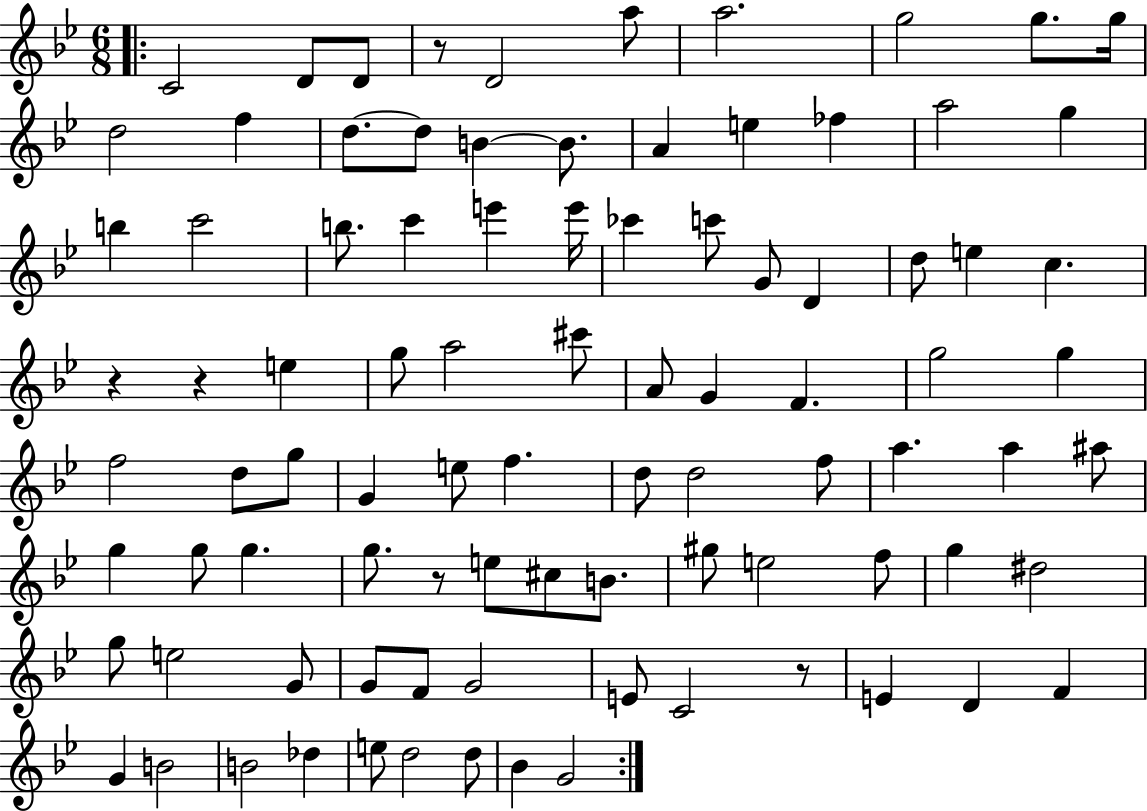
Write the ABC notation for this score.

X:1
T:
M:6/8
L:1/8
K:Bb
|: C4 D D | z D4 a | a6 | g4 g3/2 g/2 |
d4 f2 | d3/2- d =B2- =B3/2 | A2 =e2 _f2 | a4 g2 |
=b2 c'4 | =b3/2 c'2 =e'2 =e'/2 | _c'2 =c' G D2 | d =e2 c3 |
z2 z2 =e2 | g a4 ^c' | A G2 F3 | g4 g2 |
f4 d g | G2 =e f3 | d d4 f | a3 a2 ^a |
g2 g g3 | g3/2 z =e ^c =B3/2 | ^g =e4 f | g2 ^d4 |
g =e4 G | G F G4 | =E C4 z | =E2 D2 F2 |
G2 =B4 | =B4 _d2 | =e d4 d | B2 G4 :|